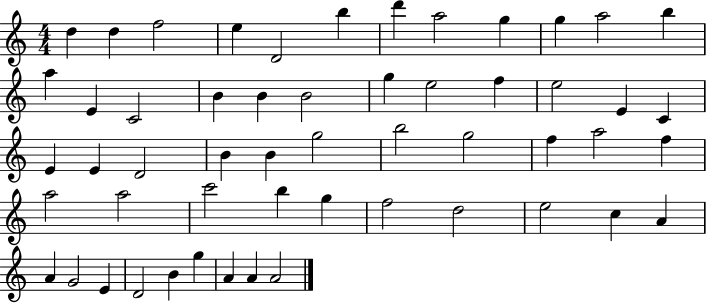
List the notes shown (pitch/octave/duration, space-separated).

D5/q D5/q F5/h E5/q D4/h B5/q D6/q A5/h G5/q G5/q A5/h B5/q A5/q E4/q C4/h B4/q B4/q B4/h G5/q E5/h F5/q E5/h E4/q C4/q E4/q E4/q D4/h B4/q B4/q G5/h B5/h G5/h F5/q A5/h F5/q A5/h A5/h C6/h B5/q G5/q F5/h D5/h E5/h C5/q A4/q A4/q G4/h E4/q D4/h B4/q G5/q A4/q A4/q A4/h